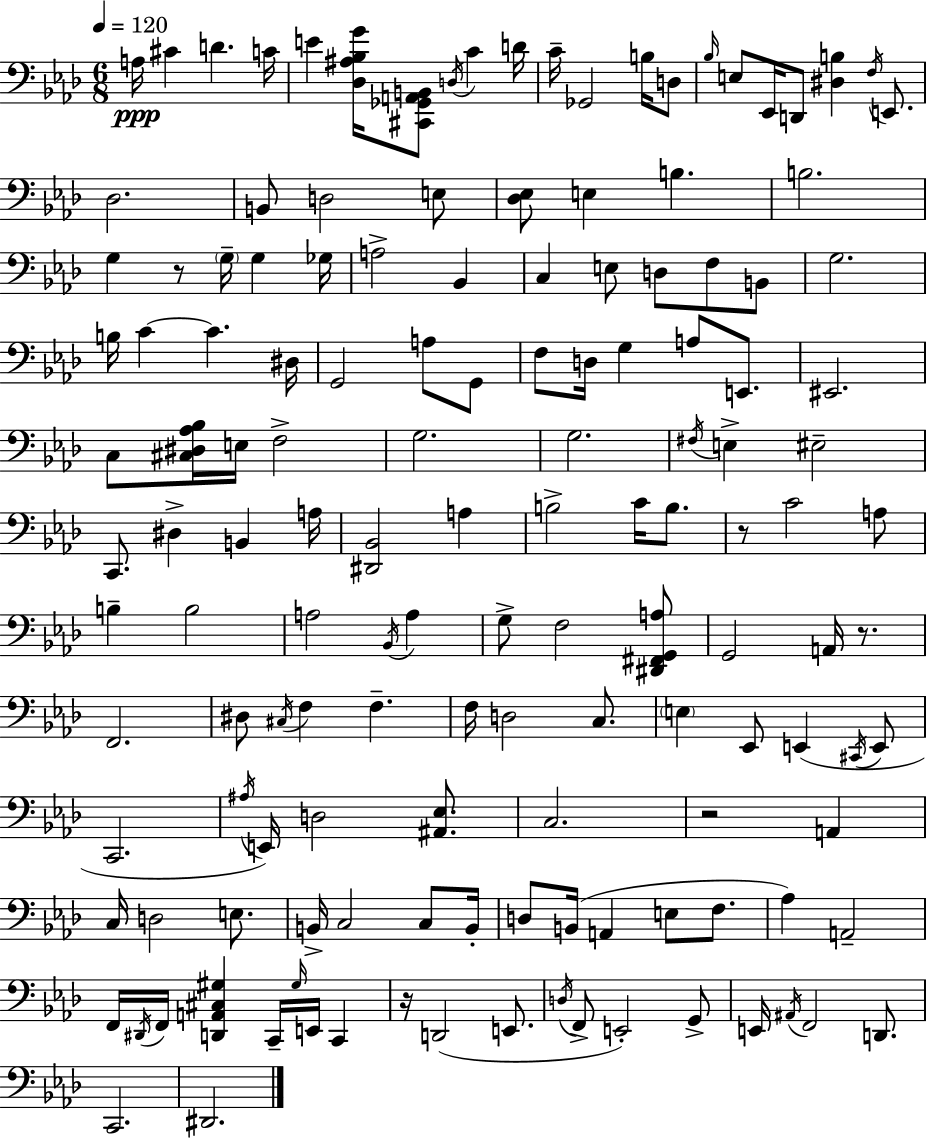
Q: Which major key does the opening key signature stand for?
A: Ab major